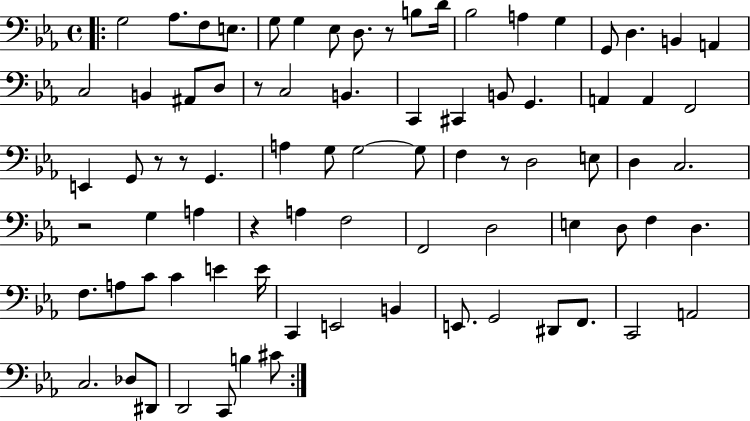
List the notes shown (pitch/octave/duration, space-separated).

G3/h Ab3/e. F3/e E3/e. G3/e G3/q Eb3/e D3/e. R/e B3/e D4/s Bb3/h A3/q G3/q G2/e D3/q. B2/q A2/q C3/h B2/q A#2/e D3/e R/e C3/h B2/q. C2/q C#2/q B2/e G2/q. A2/q A2/q F2/h E2/q G2/e R/e R/e G2/q. A3/q G3/e G3/h G3/e F3/q R/e D3/h E3/e D3/q C3/h. R/h G3/q A3/q R/q A3/q F3/h F2/h D3/h E3/q D3/e F3/q D3/q. F3/e. A3/e C4/e C4/q E4/q E4/s C2/q E2/h B2/q E2/e. G2/h D#2/e F2/e. C2/h A2/h C3/h. Db3/e D#2/e D2/h C2/e B3/q C#4/e